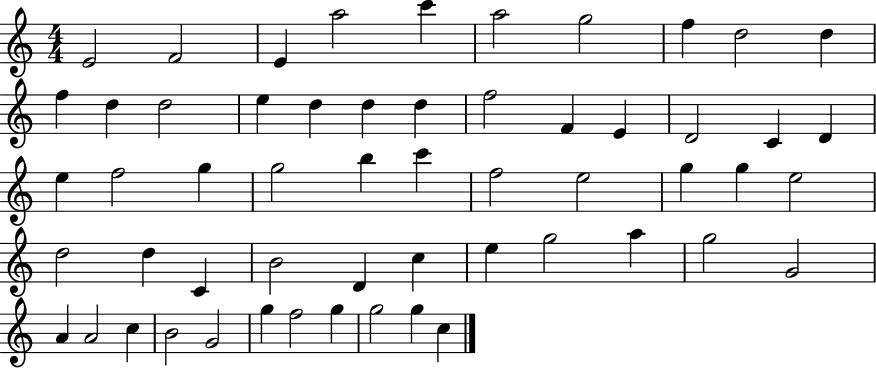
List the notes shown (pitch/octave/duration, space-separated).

E4/h F4/h E4/q A5/h C6/q A5/h G5/h F5/q D5/h D5/q F5/q D5/q D5/h E5/q D5/q D5/q D5/q F5/h F4/q E4/q D4/h C4/q D4/q E5/q F5/h G5/q G5/h B5/q C6/q F5/h E5/h G5/q G5/q E5/h D5/h D5/q C4/q B4/h D4/q C5/q E5/q G5/h A5/q G5/h G4/h A4/q A4/h C5/q B4/h G4/h G5/q F5/h G5/q G5/h G5/q C5/q